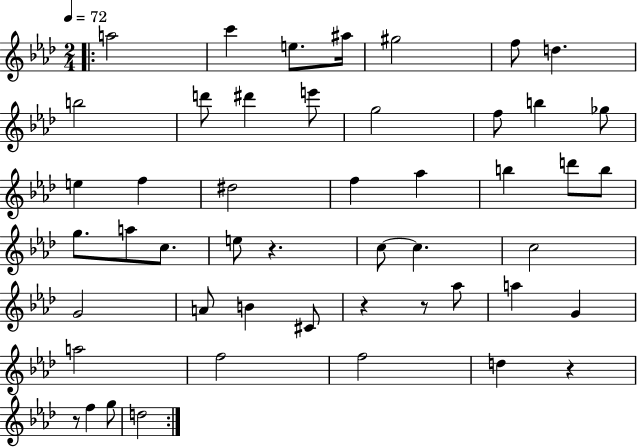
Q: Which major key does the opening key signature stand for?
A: Ab major